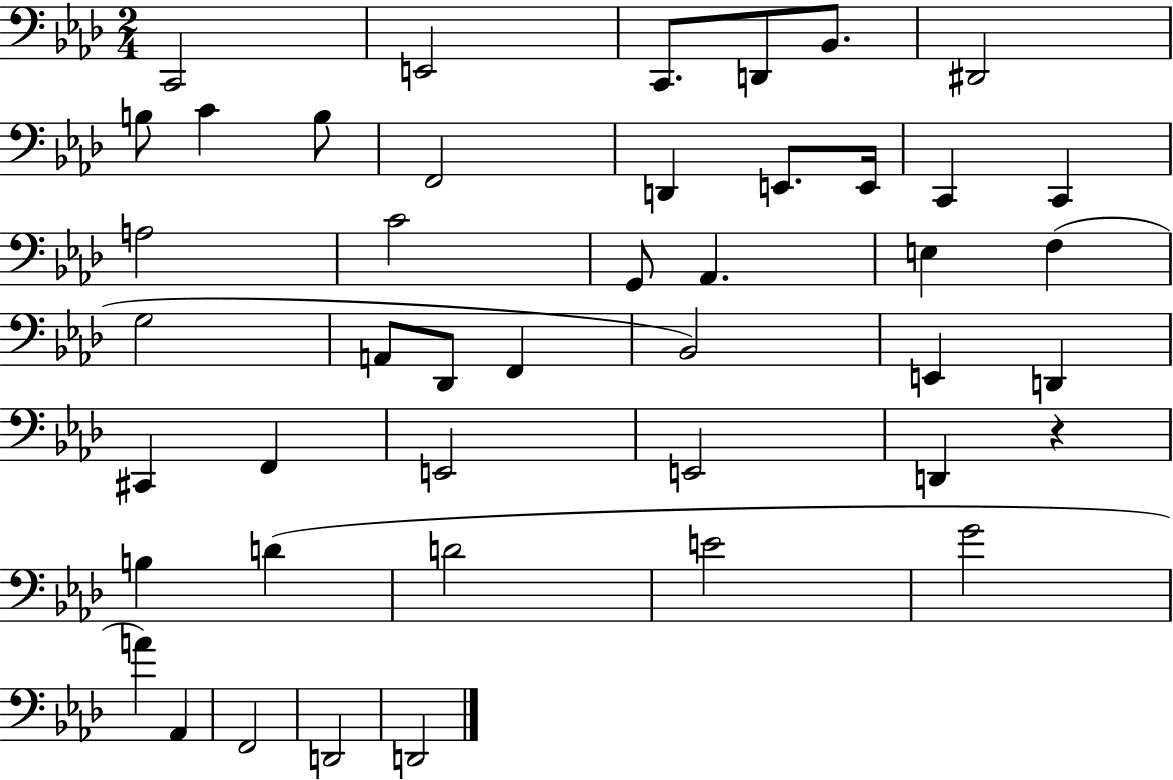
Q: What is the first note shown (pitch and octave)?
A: C2